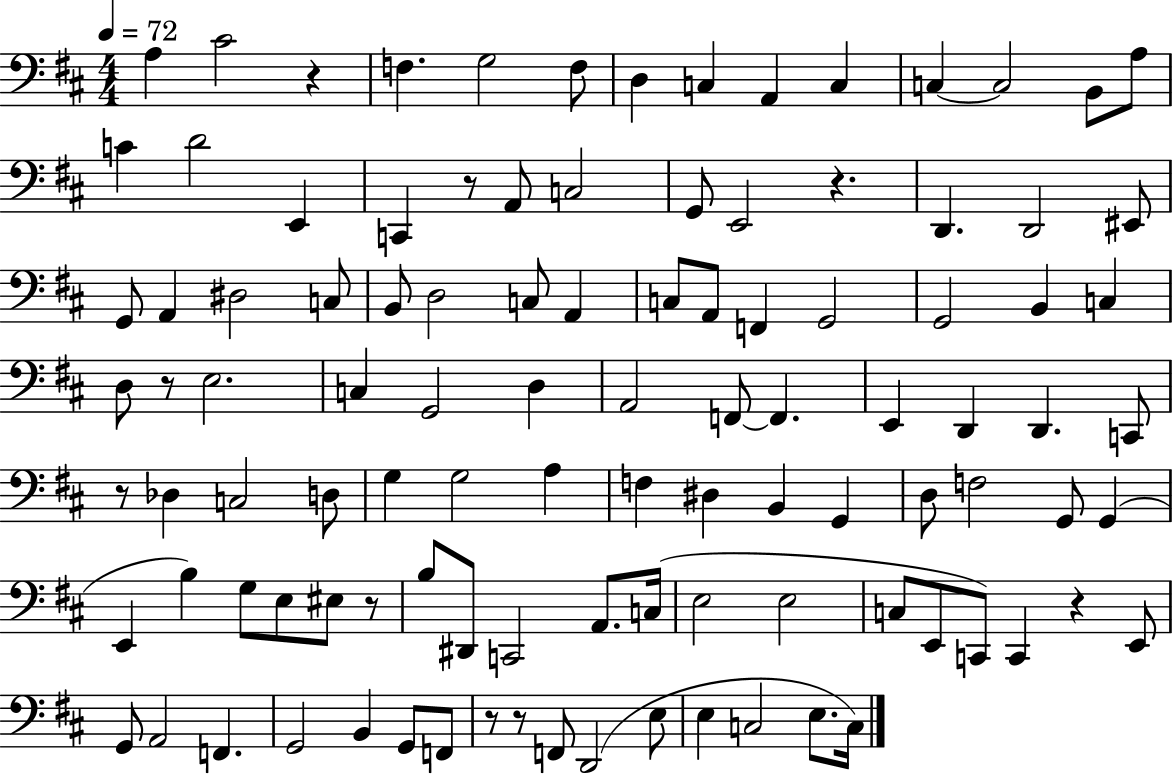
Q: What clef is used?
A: bass